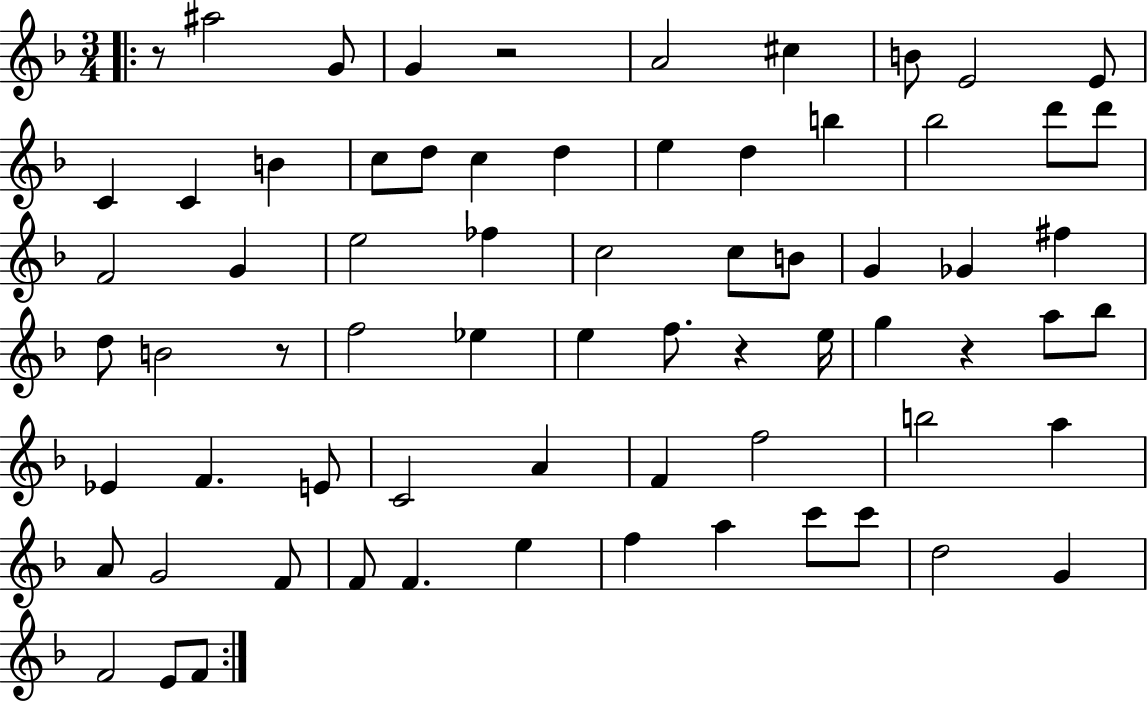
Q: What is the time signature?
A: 3/4